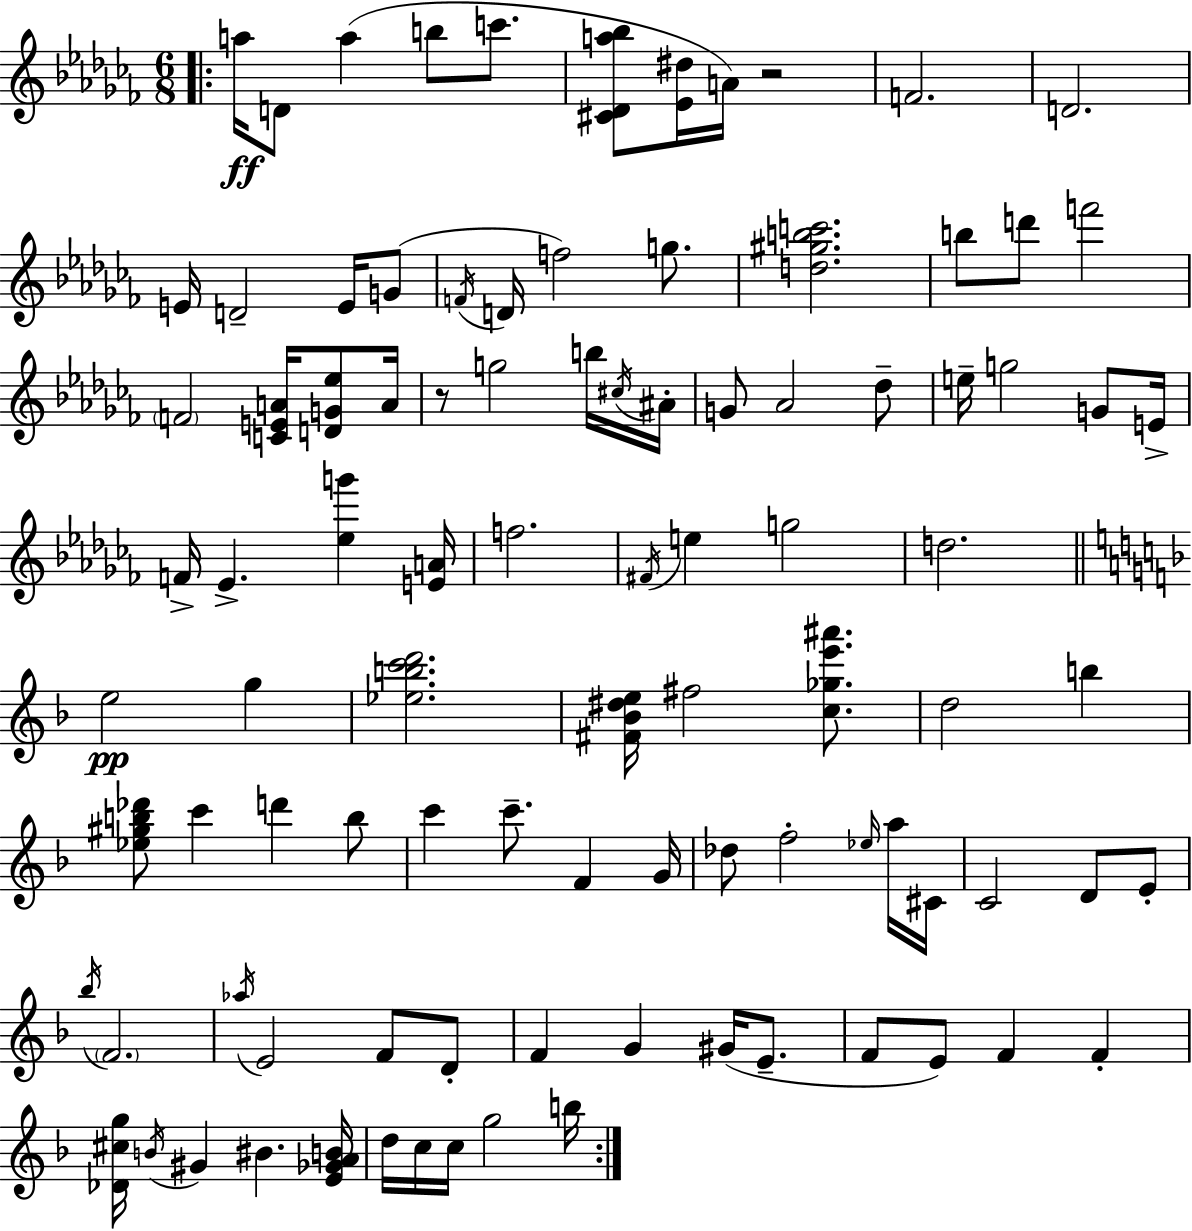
X:1
T:
M:6/8
L:1/8
K:Abm
|: !ff!=a/2 =D (=a2 =b =c'3/2 | [^CD=ab] [E^d]/2 =A/2) z4 | =F6 | =D6 |
=E/2 !tenuto!=D4 =E/2 (=G | {/=F/2} =D/2 =f4) =g3/2 | [=d^g=b=c']6 | =b =d' =f'4 |
=F4 [=C=E=A]/2 [=D=G_e] =A/2 | z =g4 =b/2 {/^c/2} .^A/2 | =G A4 !tenuto!d | !tenuto!=e/2 =g4 =G !accent!=E/2 |
!accent!=F/2 !accent!E3 [e=g']2 [=E=A]/2 | =f6 | {/^F/2} =e2 =g4 | =d6 ||
K:Dm
!pp!e4 g2 | [_e=bc'd']6 | [^FB^de]/2 ^f4 [c_ge'^a']3/2 | d4 =b2 |
[_e^g=b_d'] c'2 =d'2 =b | c'2 !tenuto!c'3/2 F2 G/2 | _d .f4 {_e/2} a/2 ^C/2 | C4 D .E |
{/b/2} F6 | {/_a/2} E4 F .D | F2 G2 (^G/2 !tenuto!E3/2 | F E) F2 .F2 |
[_D^cg]/2 {/=B/2} ^G2 ^B3 [E_GA=B]/2 | d/2 c/2 c/2 g4 =b/2 :|